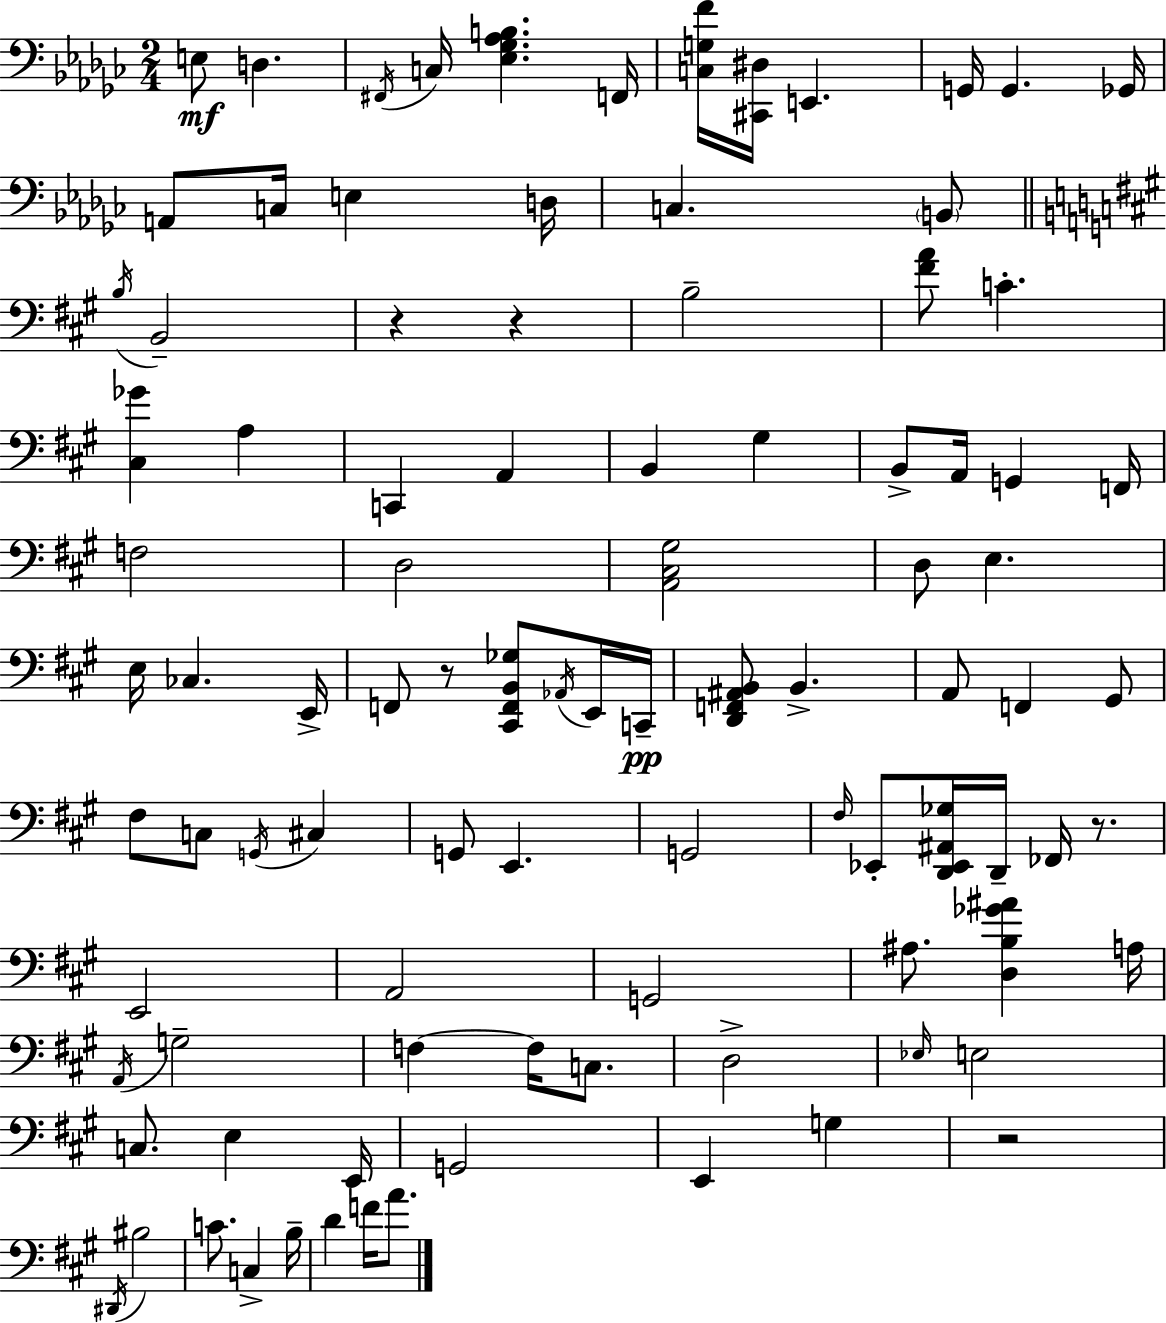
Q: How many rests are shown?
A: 5